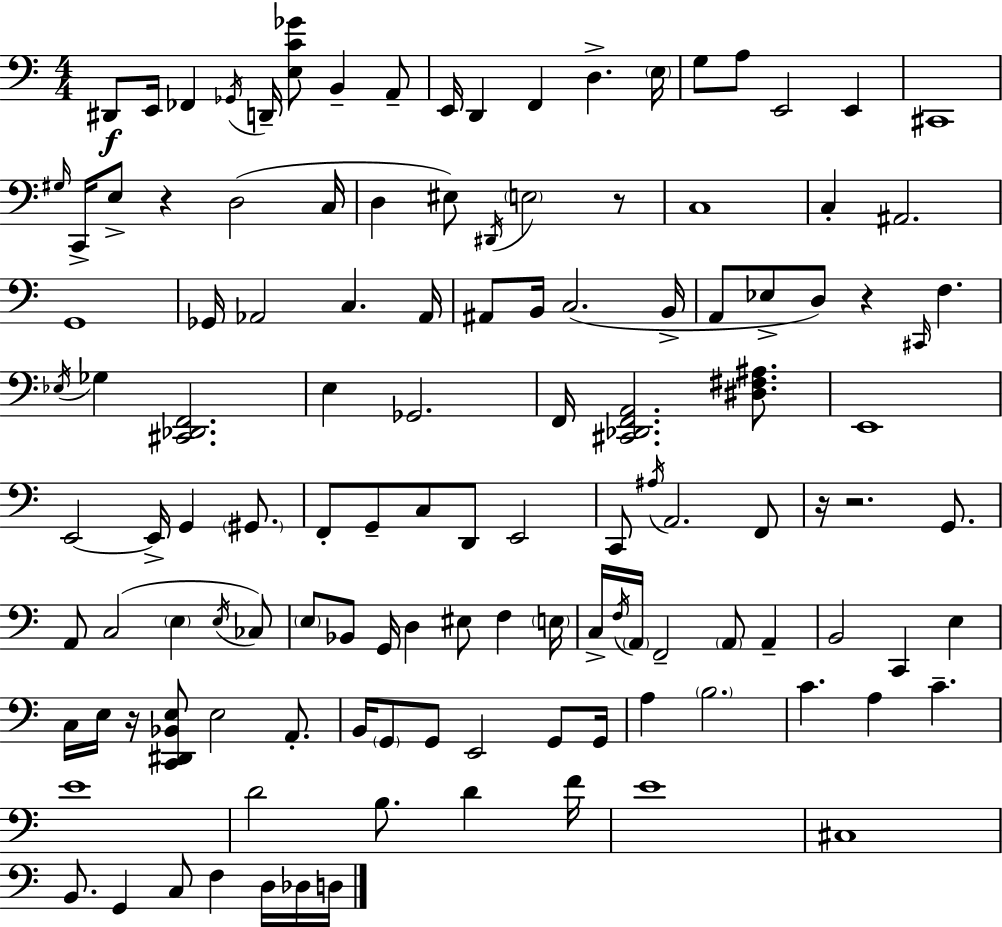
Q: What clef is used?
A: bass